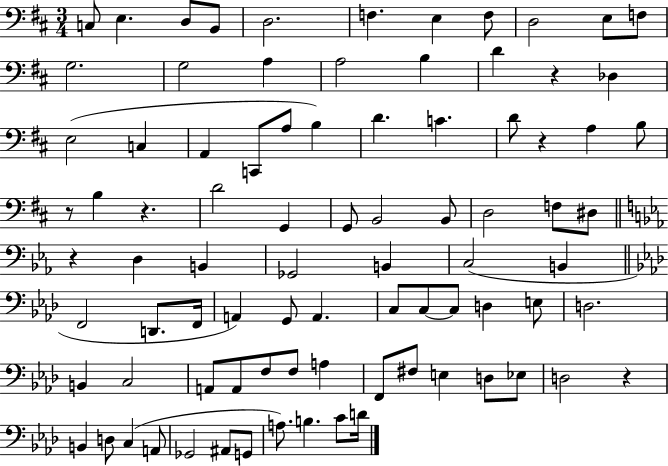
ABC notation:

X:1
T:
M:3/4
L:1/8
K:D clef=bass
=C, E,3 D, B,, | D,6 | =F,3 E,2 =F, | D,4 E, =F, |
G,6 | G,4 A,2 | A,4 B,2 | D2 z2 _D,2 |
(E,4 =C,2 | A,,2 =C,, A, B,2) | D3 =C3 | D z2 A,2 B, |
z B,2 z3 | D4 G,,2 | G,, B,,4 B,, | D,4 =F, ^D, ||
K:Cm clef=bass
z2 D,2 =B,,2 | _G,,4 =B,,2 | (C,4 =B,,2 ||
K:Ab clef=bass
F,,4 =D,,3/2 F,,/2 | =A,,2) G,, =A,,3 | C, C,- C, =D,2 =E, | =D,6 |
=B,,2 C,4 | =A,, =A,, F, F, =A,2 | F,, ^F, =E,2 =D, _E, | =D,4 z2 |
=B,,2 =D, (C,2 =A,, | _G,,4 ^A,, =G,, | =A,3/2) =B,3 C =D/2 |]